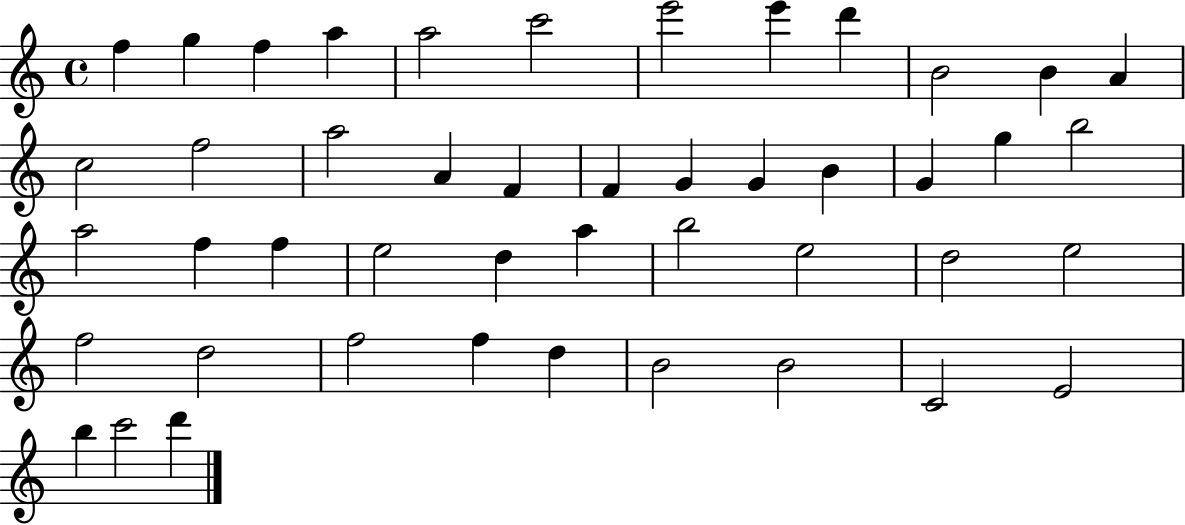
{
  \clef treble
  \time 4/4
  \defaultTimeSignature
  \key c \major
  f''4 g''4 f''4 a''4 | a''2 c'''2 | e'''2 e'''4 d'''4 | b'2 b'4 a'4 | \break c''2 f''2 | a''2 a'4 f'4 | f'4 g'4 g'4 b'4 | g'4 g''4 b''2 | \break a''2 f''4 f''4 | e''2 d''4 a''4 | b''2 e''2 | d''2 e''2 | \break f''2 d''2 | f''2 f''4 d''4 | b'2 b'2 | c'2 e'2 | \break b''4 c'''2 d'''4 | \bar "|."
}